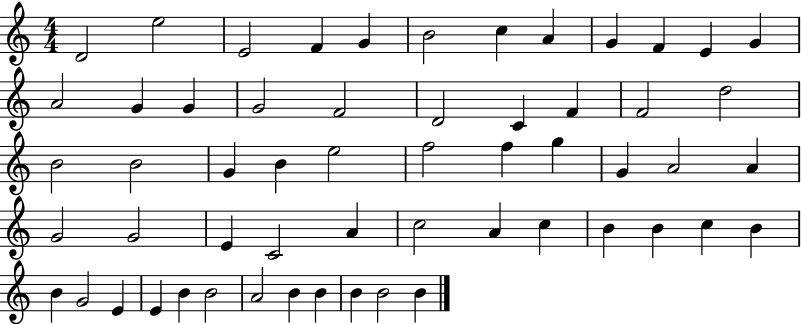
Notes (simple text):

D4/h E5/h E4/h F4/q G4/q B4/h C5/q A4/q G4/q F4/q E4/q G4/q A4/h G4/q G4/q G4/h F4/h D4/h C4/q F4/q F4/h D5/h B4/h B4/h G4/q B4/q E5/h F5/h F5/q G5/q G4/q A4/h A4/q G4/h G4/h E4/q C4/h A4/q C5/h A4/q C5/q B4/q B4/q C5/q B4/q B4/q G4/h E4/q E4/q B4/q B4/h A4/h B4/q B4/q B4/q B4/h B4/q